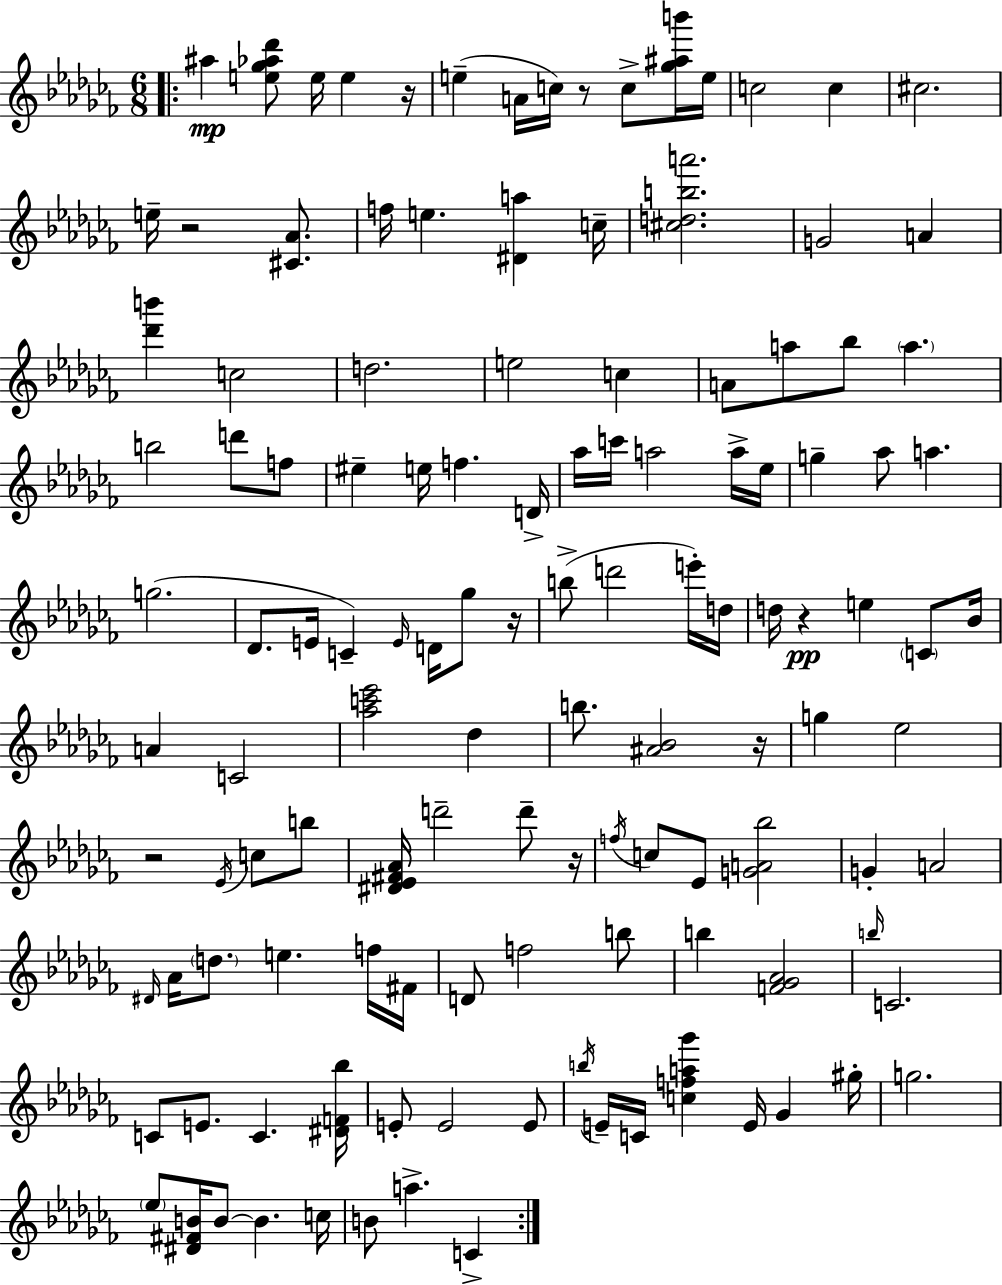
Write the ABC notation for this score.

X:1
T:
M:6/8
L:1/8
K:Abm
|: !mp!^a2 [=eg_ad'] =e/2 =e2 z/2 | (!tenuto!=e2 =A/2 =c/2) z !accent!=c [g^a=b']/2 =e/2 | =c4 =c2 | ^c6 |
!tenuto!=e/2 z4 [^CA]3/2 | =f/2 =e3 [^D=a]2 !tenuto!=c/2 | [^c=d=b=a']6 | =G4 =A2 |
[d'=b']2 =c4 | =d6 | =e4 =c2 | =A =a b =a3 |
=b4 =d' =f | !tenuto!^e2 =e/2 =f3 !accent!=D/2 | a/2 =c'/2 =a4 !accent!=a/2 e/2 | !tenuto!=g2 a =a3 |
(=g6 | D3/2 =E/2 !tenuto!=C2) {=E/2} =D/2 g z/2 | (!accent!=b =d'4 .=e'/2) =d/2 | =d/2 !pp!z2 =e2 =C B/2 |
=A2 =C4 | [a=c'e']4 d2 | =b3/2 [^A_B]4 z/2 | =g2 e4 |
z4 {/E/2} =c =b | [^DE^FA]/2 !tenuto!=d'4 !tenuto!=d' z/2 | {/=f/2} =c E [=G=Ab]4 | .=G2 =A4 |
{^D/2} A/2 =d3/2 =e3 =f/2 ^F/2 | =D =f4 =b | =b2 [=FGA]4 | {=b/2} =C6 |
=C =E3/2 =C3 [^D=Fb]/2 | .=E =E4 =E | {/=b/2} !tenuto!=E/2 =C/2 [=c=f=ag']2 =E/2 G2 .^g/2 | =g6 |
e [^D^F=B]/2 =B- =B3 =c/2 | =B !accent!=a3 !accent!=C2 :|